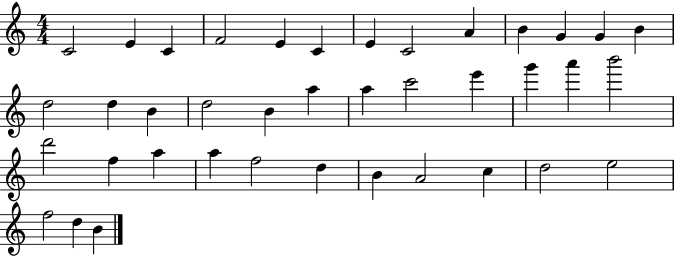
C4/h E4/q C4/q F4/h E4/q C4/q E4/q C4/h A4/q B4/q G4/q G4/q B4/q D5/h D5/q B4/q D5/h B4/q A5/q A5/q C6/h E6/q G6/q A6/q B6/h D6/h F5/q A5/q A5/q F5/h D5/q B4/q A4/h C5/q D5/h E5/h F5/h D5/q B4/q